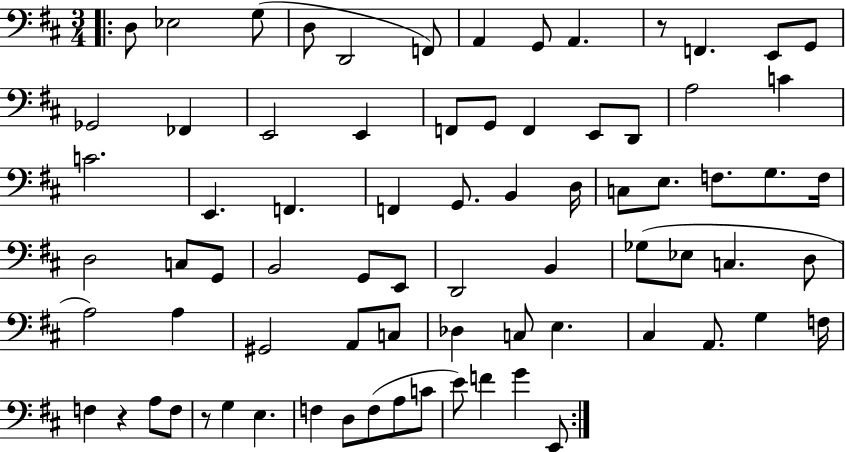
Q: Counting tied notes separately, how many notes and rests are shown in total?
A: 76